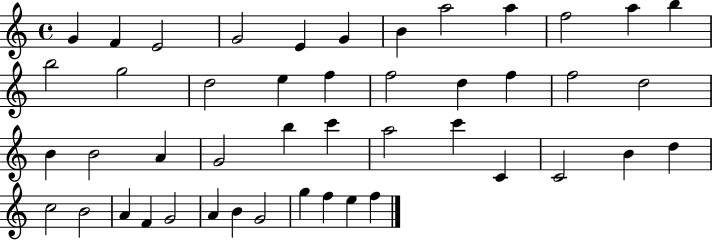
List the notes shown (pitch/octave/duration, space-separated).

G4/q F4/q E4/h G4/h E4/q G4/q B4/q A5/h A5/q F5/h A5/q B5/q B5/h G5/h D5/h E5/q F5/q F5/h D5/q F5/q F5/h D5/h B4/q B4/h A4/q G4/h B5/q C6/q A5/h C6/q C4/q C4/h B4/q D5/q C5/h B4/h A4/q F4/q G4/h A4/q B4/q G4/h G5/q F5/q E5/q F5/q